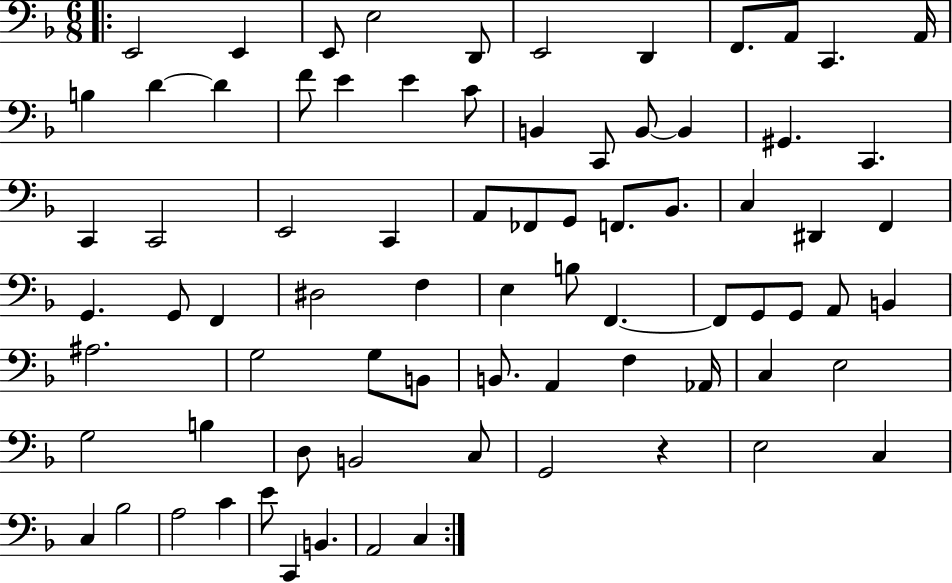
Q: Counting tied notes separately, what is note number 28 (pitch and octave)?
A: C2